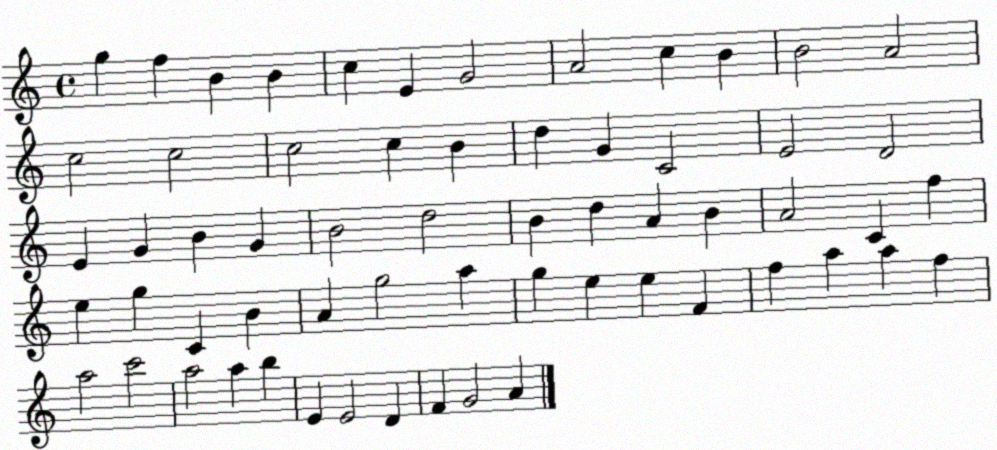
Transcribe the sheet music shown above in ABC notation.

X:1
T:
M:C
L:1/8
K:C
g2 f2 B2 B2 | c2 E2 G4 | A4 c2 B2 | B4 A4 |
c4 c4 | c4 c2 B2 | d2 G2 C4 | E4 D4 |
E2 G2 B2 G2 | B4 d4 | B2 d2 A2 B2 | A4 C2 f2 |
e2 g2 C2 B2 | A2 g4 a2 | g2 e2 e2 F2 | f2 a2 a2 f2 |
a4 c'4 | a4 a2 b2 | E2 E4 D2 | F2 G4 A2 |]